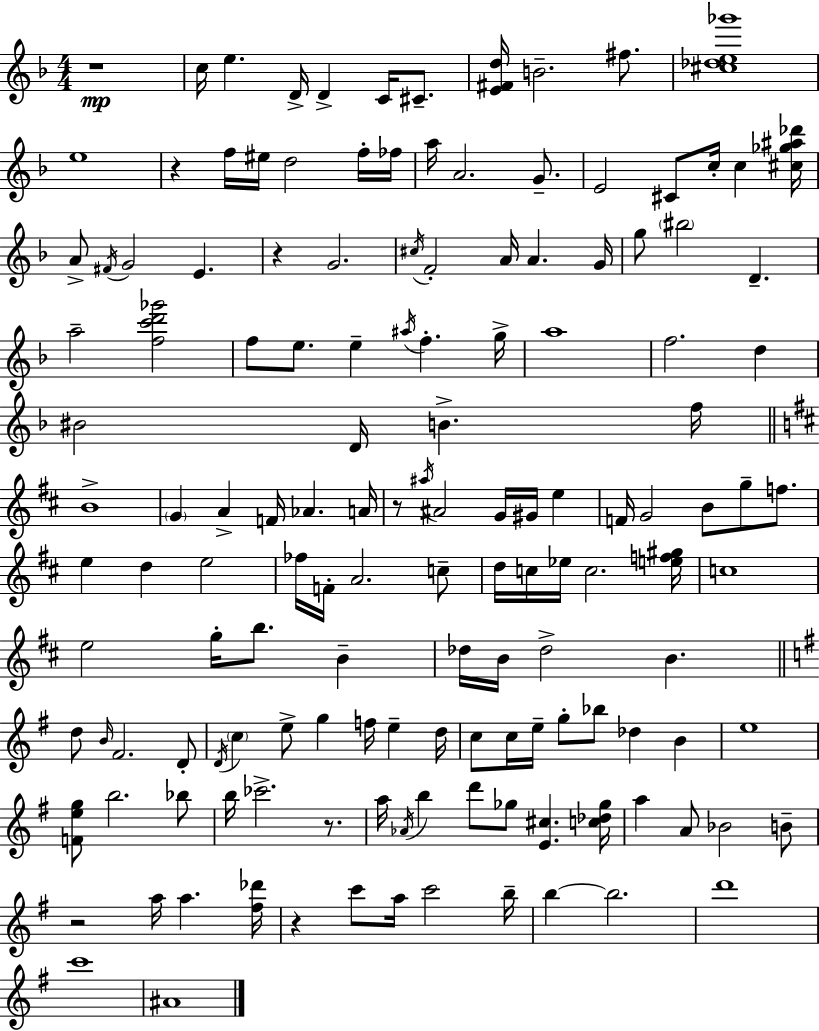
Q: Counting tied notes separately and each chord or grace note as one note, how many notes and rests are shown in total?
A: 143